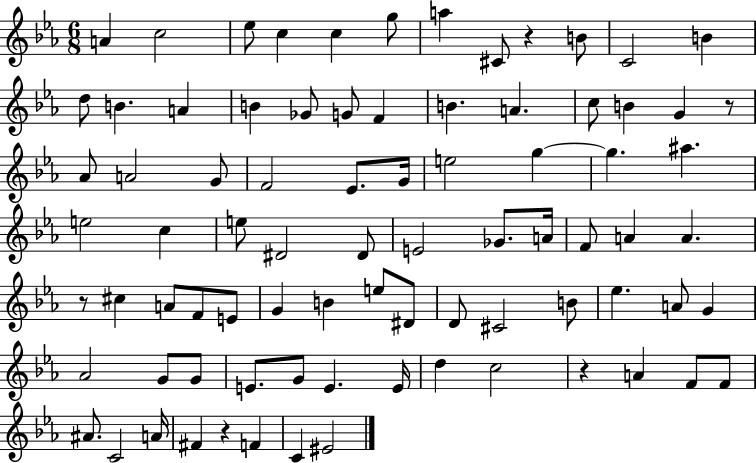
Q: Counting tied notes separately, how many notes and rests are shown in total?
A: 82